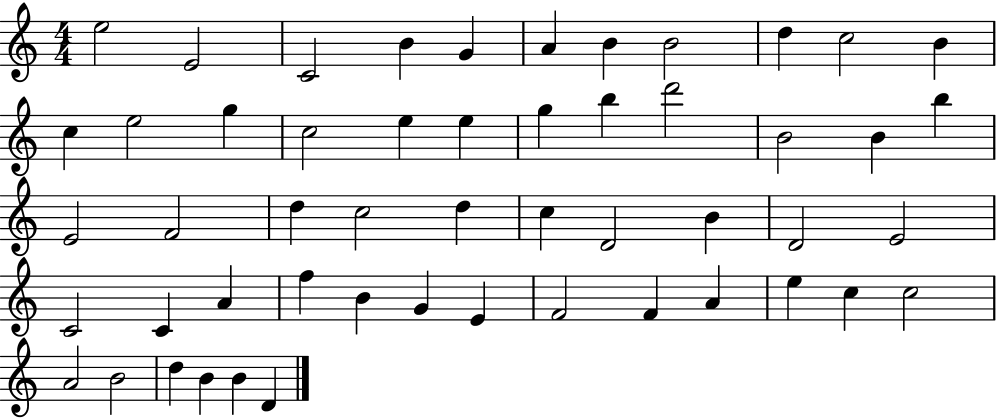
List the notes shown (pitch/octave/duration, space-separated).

E5/h E4/h C4/h B4/q G4/q A4/q B4/q B4/h D5/q C5/h B4/q C5/q E5/h G5/q C5/h E5/q E5/q G5/q B5/q D6/h B4/h B4/q B5/q E4/h F4/h D5/q C5/h D5/q C5/q D4/h B4/q D4/h E4/h C4/h C4/q A4/q F5/q B4/q G4/q E4/q F4/h F4/q A4/q E5/q C5/q C5/h A4/h B4/h D5/q B4/q B4/q D4/q